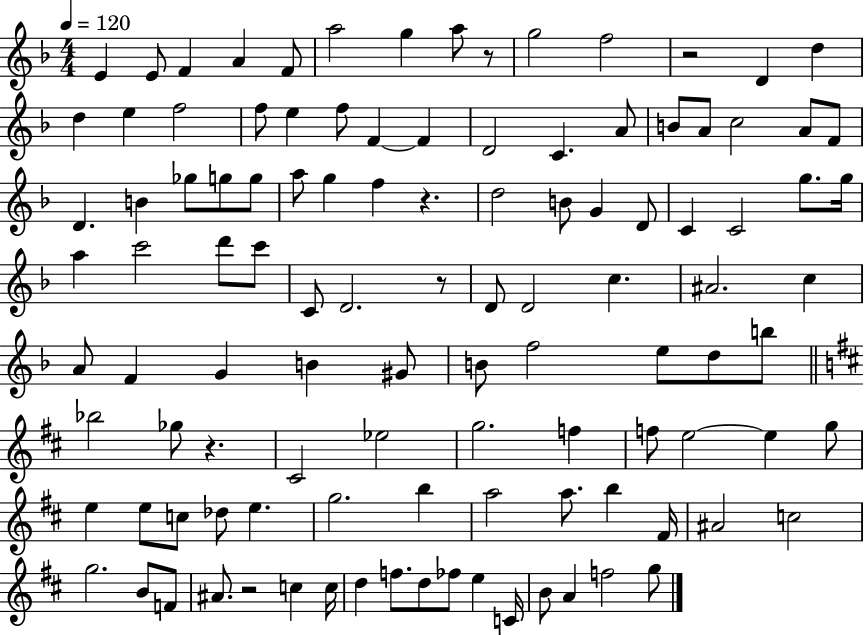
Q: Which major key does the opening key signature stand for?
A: F major